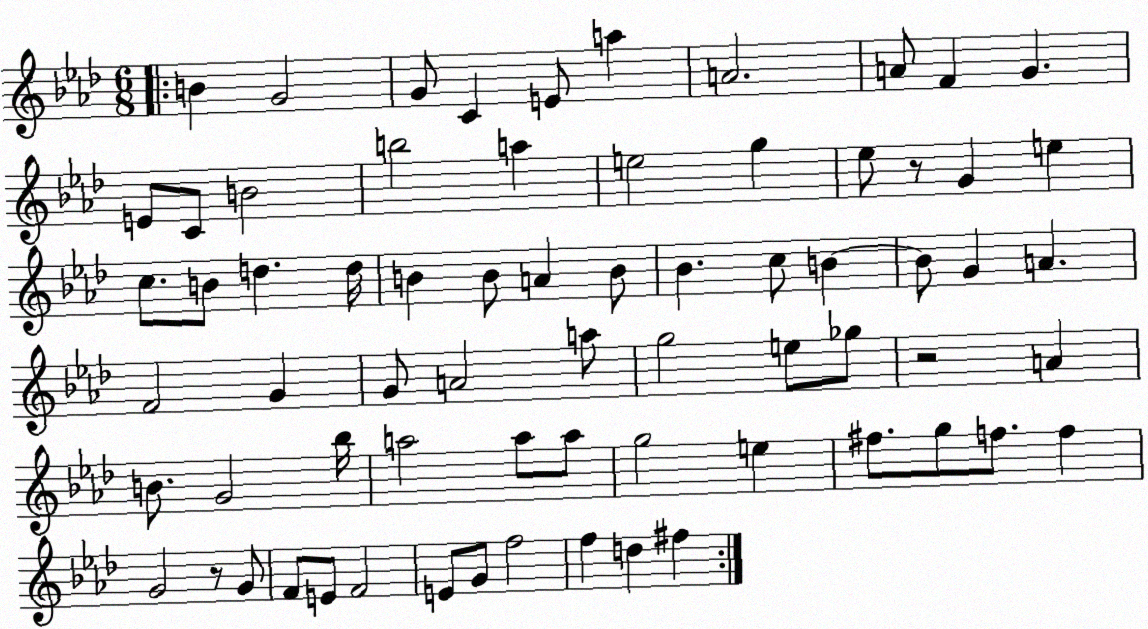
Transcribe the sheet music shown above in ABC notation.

X:1
T:
M:6/8
L:1/8
K:Ab
|: =B2 G4 | G C2 =E =a2 | =A6 | =A F2 G3 |
=E C =B4 | =b4 =a2 | =e4 g2 | e z G2 =e2 |
c3/2 =B =d3 =d/2 | =B2 =B =A2 =B | B3 c =B2- | =B G2 =A3 |
F4 G2 | G =A4 =a | g4 =e _g | z4 =A2 |
=B3/2 G4 _b/2 | =a4 =a =a | g4 =e2 | ^f3/2 g =f3/2 =f2 |
G4 z G | F =E F4 | =E G f4 | f2 =d2 ^f2 :|